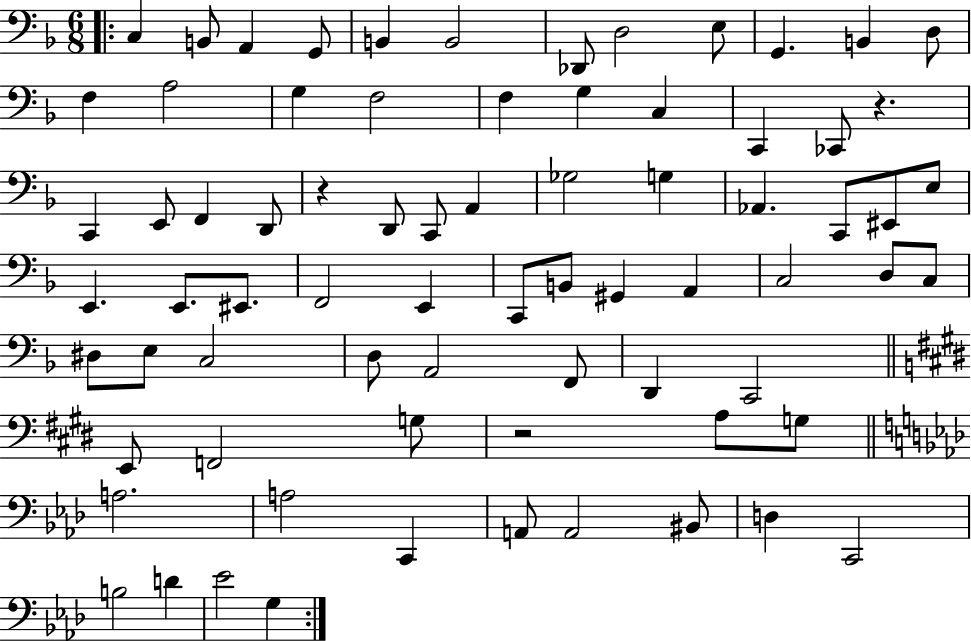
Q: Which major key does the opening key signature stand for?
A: F major